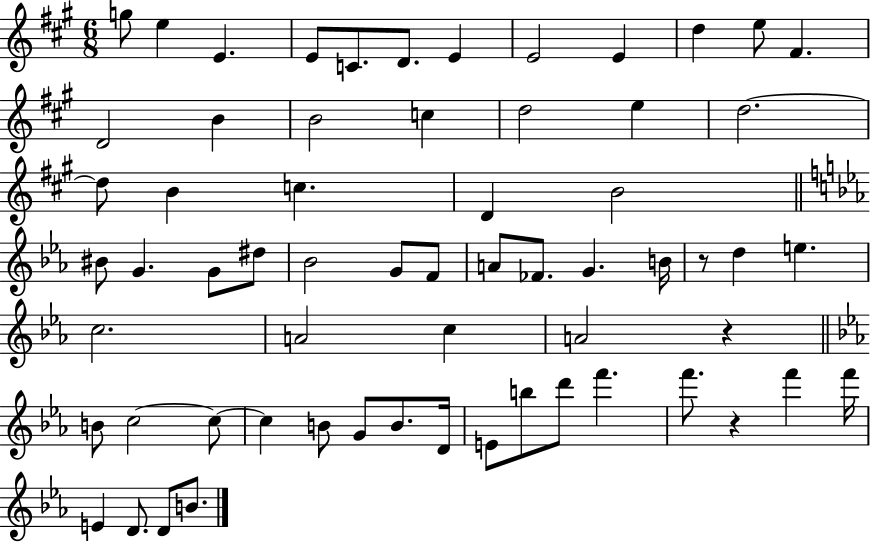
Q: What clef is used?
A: treble